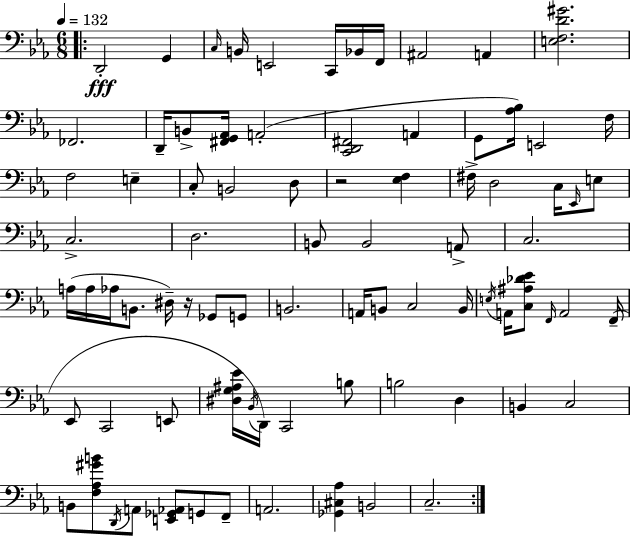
{
  \clef bass
  \numericTimeSignature
  \time 6/8
  \key c \minor
  \tempo 4 = 132
  \repeat volta 2 { \bar ".|:" d,2-.\fff g,4 | \grace { c16 } b,16 e,2 c,16 bes,16 f,16 | ais,2 a,4 | <e f d' gis'>2. | \break fes,2. | d,16-- b,8-> <fis, g, aes,>16 a,2-.( | <c, d, fis,>2 a,4 | g,8 <aes bes>16) e,2 f16 | \break f2 e4-- | c8-. b,2 d8 | r2 <ees f>4 | fis16-> d2 c16 \grace { ees,16 } e8 | \break c2.-> | d2. | b,8 b,2 a,8-> | c2. | \break a16( a16 aes16 b,8. dis16--) r16 ges,8 g,8 | b,2. | a,16 b,8 c2 b,16 | \acciaccatura { e16 } a,16 <c ais des' ees'>8 \grace { f,16 } a,2 f,16--( | \break ees,8 c,2 e,8 | <dis g ais ees'>16 \acciaccatura { bes,16 }) d,16 c,2 b8 | b2 d4 | b,4 c2 | \break b,8 <f aes gis' b'>8 \acciaccatura { d,16 } a,8 <e, ges, aes,>8 g,8 f,8-- | a,2. | <ges, cis aes>4 b,2 | c2.-- | \break }
}